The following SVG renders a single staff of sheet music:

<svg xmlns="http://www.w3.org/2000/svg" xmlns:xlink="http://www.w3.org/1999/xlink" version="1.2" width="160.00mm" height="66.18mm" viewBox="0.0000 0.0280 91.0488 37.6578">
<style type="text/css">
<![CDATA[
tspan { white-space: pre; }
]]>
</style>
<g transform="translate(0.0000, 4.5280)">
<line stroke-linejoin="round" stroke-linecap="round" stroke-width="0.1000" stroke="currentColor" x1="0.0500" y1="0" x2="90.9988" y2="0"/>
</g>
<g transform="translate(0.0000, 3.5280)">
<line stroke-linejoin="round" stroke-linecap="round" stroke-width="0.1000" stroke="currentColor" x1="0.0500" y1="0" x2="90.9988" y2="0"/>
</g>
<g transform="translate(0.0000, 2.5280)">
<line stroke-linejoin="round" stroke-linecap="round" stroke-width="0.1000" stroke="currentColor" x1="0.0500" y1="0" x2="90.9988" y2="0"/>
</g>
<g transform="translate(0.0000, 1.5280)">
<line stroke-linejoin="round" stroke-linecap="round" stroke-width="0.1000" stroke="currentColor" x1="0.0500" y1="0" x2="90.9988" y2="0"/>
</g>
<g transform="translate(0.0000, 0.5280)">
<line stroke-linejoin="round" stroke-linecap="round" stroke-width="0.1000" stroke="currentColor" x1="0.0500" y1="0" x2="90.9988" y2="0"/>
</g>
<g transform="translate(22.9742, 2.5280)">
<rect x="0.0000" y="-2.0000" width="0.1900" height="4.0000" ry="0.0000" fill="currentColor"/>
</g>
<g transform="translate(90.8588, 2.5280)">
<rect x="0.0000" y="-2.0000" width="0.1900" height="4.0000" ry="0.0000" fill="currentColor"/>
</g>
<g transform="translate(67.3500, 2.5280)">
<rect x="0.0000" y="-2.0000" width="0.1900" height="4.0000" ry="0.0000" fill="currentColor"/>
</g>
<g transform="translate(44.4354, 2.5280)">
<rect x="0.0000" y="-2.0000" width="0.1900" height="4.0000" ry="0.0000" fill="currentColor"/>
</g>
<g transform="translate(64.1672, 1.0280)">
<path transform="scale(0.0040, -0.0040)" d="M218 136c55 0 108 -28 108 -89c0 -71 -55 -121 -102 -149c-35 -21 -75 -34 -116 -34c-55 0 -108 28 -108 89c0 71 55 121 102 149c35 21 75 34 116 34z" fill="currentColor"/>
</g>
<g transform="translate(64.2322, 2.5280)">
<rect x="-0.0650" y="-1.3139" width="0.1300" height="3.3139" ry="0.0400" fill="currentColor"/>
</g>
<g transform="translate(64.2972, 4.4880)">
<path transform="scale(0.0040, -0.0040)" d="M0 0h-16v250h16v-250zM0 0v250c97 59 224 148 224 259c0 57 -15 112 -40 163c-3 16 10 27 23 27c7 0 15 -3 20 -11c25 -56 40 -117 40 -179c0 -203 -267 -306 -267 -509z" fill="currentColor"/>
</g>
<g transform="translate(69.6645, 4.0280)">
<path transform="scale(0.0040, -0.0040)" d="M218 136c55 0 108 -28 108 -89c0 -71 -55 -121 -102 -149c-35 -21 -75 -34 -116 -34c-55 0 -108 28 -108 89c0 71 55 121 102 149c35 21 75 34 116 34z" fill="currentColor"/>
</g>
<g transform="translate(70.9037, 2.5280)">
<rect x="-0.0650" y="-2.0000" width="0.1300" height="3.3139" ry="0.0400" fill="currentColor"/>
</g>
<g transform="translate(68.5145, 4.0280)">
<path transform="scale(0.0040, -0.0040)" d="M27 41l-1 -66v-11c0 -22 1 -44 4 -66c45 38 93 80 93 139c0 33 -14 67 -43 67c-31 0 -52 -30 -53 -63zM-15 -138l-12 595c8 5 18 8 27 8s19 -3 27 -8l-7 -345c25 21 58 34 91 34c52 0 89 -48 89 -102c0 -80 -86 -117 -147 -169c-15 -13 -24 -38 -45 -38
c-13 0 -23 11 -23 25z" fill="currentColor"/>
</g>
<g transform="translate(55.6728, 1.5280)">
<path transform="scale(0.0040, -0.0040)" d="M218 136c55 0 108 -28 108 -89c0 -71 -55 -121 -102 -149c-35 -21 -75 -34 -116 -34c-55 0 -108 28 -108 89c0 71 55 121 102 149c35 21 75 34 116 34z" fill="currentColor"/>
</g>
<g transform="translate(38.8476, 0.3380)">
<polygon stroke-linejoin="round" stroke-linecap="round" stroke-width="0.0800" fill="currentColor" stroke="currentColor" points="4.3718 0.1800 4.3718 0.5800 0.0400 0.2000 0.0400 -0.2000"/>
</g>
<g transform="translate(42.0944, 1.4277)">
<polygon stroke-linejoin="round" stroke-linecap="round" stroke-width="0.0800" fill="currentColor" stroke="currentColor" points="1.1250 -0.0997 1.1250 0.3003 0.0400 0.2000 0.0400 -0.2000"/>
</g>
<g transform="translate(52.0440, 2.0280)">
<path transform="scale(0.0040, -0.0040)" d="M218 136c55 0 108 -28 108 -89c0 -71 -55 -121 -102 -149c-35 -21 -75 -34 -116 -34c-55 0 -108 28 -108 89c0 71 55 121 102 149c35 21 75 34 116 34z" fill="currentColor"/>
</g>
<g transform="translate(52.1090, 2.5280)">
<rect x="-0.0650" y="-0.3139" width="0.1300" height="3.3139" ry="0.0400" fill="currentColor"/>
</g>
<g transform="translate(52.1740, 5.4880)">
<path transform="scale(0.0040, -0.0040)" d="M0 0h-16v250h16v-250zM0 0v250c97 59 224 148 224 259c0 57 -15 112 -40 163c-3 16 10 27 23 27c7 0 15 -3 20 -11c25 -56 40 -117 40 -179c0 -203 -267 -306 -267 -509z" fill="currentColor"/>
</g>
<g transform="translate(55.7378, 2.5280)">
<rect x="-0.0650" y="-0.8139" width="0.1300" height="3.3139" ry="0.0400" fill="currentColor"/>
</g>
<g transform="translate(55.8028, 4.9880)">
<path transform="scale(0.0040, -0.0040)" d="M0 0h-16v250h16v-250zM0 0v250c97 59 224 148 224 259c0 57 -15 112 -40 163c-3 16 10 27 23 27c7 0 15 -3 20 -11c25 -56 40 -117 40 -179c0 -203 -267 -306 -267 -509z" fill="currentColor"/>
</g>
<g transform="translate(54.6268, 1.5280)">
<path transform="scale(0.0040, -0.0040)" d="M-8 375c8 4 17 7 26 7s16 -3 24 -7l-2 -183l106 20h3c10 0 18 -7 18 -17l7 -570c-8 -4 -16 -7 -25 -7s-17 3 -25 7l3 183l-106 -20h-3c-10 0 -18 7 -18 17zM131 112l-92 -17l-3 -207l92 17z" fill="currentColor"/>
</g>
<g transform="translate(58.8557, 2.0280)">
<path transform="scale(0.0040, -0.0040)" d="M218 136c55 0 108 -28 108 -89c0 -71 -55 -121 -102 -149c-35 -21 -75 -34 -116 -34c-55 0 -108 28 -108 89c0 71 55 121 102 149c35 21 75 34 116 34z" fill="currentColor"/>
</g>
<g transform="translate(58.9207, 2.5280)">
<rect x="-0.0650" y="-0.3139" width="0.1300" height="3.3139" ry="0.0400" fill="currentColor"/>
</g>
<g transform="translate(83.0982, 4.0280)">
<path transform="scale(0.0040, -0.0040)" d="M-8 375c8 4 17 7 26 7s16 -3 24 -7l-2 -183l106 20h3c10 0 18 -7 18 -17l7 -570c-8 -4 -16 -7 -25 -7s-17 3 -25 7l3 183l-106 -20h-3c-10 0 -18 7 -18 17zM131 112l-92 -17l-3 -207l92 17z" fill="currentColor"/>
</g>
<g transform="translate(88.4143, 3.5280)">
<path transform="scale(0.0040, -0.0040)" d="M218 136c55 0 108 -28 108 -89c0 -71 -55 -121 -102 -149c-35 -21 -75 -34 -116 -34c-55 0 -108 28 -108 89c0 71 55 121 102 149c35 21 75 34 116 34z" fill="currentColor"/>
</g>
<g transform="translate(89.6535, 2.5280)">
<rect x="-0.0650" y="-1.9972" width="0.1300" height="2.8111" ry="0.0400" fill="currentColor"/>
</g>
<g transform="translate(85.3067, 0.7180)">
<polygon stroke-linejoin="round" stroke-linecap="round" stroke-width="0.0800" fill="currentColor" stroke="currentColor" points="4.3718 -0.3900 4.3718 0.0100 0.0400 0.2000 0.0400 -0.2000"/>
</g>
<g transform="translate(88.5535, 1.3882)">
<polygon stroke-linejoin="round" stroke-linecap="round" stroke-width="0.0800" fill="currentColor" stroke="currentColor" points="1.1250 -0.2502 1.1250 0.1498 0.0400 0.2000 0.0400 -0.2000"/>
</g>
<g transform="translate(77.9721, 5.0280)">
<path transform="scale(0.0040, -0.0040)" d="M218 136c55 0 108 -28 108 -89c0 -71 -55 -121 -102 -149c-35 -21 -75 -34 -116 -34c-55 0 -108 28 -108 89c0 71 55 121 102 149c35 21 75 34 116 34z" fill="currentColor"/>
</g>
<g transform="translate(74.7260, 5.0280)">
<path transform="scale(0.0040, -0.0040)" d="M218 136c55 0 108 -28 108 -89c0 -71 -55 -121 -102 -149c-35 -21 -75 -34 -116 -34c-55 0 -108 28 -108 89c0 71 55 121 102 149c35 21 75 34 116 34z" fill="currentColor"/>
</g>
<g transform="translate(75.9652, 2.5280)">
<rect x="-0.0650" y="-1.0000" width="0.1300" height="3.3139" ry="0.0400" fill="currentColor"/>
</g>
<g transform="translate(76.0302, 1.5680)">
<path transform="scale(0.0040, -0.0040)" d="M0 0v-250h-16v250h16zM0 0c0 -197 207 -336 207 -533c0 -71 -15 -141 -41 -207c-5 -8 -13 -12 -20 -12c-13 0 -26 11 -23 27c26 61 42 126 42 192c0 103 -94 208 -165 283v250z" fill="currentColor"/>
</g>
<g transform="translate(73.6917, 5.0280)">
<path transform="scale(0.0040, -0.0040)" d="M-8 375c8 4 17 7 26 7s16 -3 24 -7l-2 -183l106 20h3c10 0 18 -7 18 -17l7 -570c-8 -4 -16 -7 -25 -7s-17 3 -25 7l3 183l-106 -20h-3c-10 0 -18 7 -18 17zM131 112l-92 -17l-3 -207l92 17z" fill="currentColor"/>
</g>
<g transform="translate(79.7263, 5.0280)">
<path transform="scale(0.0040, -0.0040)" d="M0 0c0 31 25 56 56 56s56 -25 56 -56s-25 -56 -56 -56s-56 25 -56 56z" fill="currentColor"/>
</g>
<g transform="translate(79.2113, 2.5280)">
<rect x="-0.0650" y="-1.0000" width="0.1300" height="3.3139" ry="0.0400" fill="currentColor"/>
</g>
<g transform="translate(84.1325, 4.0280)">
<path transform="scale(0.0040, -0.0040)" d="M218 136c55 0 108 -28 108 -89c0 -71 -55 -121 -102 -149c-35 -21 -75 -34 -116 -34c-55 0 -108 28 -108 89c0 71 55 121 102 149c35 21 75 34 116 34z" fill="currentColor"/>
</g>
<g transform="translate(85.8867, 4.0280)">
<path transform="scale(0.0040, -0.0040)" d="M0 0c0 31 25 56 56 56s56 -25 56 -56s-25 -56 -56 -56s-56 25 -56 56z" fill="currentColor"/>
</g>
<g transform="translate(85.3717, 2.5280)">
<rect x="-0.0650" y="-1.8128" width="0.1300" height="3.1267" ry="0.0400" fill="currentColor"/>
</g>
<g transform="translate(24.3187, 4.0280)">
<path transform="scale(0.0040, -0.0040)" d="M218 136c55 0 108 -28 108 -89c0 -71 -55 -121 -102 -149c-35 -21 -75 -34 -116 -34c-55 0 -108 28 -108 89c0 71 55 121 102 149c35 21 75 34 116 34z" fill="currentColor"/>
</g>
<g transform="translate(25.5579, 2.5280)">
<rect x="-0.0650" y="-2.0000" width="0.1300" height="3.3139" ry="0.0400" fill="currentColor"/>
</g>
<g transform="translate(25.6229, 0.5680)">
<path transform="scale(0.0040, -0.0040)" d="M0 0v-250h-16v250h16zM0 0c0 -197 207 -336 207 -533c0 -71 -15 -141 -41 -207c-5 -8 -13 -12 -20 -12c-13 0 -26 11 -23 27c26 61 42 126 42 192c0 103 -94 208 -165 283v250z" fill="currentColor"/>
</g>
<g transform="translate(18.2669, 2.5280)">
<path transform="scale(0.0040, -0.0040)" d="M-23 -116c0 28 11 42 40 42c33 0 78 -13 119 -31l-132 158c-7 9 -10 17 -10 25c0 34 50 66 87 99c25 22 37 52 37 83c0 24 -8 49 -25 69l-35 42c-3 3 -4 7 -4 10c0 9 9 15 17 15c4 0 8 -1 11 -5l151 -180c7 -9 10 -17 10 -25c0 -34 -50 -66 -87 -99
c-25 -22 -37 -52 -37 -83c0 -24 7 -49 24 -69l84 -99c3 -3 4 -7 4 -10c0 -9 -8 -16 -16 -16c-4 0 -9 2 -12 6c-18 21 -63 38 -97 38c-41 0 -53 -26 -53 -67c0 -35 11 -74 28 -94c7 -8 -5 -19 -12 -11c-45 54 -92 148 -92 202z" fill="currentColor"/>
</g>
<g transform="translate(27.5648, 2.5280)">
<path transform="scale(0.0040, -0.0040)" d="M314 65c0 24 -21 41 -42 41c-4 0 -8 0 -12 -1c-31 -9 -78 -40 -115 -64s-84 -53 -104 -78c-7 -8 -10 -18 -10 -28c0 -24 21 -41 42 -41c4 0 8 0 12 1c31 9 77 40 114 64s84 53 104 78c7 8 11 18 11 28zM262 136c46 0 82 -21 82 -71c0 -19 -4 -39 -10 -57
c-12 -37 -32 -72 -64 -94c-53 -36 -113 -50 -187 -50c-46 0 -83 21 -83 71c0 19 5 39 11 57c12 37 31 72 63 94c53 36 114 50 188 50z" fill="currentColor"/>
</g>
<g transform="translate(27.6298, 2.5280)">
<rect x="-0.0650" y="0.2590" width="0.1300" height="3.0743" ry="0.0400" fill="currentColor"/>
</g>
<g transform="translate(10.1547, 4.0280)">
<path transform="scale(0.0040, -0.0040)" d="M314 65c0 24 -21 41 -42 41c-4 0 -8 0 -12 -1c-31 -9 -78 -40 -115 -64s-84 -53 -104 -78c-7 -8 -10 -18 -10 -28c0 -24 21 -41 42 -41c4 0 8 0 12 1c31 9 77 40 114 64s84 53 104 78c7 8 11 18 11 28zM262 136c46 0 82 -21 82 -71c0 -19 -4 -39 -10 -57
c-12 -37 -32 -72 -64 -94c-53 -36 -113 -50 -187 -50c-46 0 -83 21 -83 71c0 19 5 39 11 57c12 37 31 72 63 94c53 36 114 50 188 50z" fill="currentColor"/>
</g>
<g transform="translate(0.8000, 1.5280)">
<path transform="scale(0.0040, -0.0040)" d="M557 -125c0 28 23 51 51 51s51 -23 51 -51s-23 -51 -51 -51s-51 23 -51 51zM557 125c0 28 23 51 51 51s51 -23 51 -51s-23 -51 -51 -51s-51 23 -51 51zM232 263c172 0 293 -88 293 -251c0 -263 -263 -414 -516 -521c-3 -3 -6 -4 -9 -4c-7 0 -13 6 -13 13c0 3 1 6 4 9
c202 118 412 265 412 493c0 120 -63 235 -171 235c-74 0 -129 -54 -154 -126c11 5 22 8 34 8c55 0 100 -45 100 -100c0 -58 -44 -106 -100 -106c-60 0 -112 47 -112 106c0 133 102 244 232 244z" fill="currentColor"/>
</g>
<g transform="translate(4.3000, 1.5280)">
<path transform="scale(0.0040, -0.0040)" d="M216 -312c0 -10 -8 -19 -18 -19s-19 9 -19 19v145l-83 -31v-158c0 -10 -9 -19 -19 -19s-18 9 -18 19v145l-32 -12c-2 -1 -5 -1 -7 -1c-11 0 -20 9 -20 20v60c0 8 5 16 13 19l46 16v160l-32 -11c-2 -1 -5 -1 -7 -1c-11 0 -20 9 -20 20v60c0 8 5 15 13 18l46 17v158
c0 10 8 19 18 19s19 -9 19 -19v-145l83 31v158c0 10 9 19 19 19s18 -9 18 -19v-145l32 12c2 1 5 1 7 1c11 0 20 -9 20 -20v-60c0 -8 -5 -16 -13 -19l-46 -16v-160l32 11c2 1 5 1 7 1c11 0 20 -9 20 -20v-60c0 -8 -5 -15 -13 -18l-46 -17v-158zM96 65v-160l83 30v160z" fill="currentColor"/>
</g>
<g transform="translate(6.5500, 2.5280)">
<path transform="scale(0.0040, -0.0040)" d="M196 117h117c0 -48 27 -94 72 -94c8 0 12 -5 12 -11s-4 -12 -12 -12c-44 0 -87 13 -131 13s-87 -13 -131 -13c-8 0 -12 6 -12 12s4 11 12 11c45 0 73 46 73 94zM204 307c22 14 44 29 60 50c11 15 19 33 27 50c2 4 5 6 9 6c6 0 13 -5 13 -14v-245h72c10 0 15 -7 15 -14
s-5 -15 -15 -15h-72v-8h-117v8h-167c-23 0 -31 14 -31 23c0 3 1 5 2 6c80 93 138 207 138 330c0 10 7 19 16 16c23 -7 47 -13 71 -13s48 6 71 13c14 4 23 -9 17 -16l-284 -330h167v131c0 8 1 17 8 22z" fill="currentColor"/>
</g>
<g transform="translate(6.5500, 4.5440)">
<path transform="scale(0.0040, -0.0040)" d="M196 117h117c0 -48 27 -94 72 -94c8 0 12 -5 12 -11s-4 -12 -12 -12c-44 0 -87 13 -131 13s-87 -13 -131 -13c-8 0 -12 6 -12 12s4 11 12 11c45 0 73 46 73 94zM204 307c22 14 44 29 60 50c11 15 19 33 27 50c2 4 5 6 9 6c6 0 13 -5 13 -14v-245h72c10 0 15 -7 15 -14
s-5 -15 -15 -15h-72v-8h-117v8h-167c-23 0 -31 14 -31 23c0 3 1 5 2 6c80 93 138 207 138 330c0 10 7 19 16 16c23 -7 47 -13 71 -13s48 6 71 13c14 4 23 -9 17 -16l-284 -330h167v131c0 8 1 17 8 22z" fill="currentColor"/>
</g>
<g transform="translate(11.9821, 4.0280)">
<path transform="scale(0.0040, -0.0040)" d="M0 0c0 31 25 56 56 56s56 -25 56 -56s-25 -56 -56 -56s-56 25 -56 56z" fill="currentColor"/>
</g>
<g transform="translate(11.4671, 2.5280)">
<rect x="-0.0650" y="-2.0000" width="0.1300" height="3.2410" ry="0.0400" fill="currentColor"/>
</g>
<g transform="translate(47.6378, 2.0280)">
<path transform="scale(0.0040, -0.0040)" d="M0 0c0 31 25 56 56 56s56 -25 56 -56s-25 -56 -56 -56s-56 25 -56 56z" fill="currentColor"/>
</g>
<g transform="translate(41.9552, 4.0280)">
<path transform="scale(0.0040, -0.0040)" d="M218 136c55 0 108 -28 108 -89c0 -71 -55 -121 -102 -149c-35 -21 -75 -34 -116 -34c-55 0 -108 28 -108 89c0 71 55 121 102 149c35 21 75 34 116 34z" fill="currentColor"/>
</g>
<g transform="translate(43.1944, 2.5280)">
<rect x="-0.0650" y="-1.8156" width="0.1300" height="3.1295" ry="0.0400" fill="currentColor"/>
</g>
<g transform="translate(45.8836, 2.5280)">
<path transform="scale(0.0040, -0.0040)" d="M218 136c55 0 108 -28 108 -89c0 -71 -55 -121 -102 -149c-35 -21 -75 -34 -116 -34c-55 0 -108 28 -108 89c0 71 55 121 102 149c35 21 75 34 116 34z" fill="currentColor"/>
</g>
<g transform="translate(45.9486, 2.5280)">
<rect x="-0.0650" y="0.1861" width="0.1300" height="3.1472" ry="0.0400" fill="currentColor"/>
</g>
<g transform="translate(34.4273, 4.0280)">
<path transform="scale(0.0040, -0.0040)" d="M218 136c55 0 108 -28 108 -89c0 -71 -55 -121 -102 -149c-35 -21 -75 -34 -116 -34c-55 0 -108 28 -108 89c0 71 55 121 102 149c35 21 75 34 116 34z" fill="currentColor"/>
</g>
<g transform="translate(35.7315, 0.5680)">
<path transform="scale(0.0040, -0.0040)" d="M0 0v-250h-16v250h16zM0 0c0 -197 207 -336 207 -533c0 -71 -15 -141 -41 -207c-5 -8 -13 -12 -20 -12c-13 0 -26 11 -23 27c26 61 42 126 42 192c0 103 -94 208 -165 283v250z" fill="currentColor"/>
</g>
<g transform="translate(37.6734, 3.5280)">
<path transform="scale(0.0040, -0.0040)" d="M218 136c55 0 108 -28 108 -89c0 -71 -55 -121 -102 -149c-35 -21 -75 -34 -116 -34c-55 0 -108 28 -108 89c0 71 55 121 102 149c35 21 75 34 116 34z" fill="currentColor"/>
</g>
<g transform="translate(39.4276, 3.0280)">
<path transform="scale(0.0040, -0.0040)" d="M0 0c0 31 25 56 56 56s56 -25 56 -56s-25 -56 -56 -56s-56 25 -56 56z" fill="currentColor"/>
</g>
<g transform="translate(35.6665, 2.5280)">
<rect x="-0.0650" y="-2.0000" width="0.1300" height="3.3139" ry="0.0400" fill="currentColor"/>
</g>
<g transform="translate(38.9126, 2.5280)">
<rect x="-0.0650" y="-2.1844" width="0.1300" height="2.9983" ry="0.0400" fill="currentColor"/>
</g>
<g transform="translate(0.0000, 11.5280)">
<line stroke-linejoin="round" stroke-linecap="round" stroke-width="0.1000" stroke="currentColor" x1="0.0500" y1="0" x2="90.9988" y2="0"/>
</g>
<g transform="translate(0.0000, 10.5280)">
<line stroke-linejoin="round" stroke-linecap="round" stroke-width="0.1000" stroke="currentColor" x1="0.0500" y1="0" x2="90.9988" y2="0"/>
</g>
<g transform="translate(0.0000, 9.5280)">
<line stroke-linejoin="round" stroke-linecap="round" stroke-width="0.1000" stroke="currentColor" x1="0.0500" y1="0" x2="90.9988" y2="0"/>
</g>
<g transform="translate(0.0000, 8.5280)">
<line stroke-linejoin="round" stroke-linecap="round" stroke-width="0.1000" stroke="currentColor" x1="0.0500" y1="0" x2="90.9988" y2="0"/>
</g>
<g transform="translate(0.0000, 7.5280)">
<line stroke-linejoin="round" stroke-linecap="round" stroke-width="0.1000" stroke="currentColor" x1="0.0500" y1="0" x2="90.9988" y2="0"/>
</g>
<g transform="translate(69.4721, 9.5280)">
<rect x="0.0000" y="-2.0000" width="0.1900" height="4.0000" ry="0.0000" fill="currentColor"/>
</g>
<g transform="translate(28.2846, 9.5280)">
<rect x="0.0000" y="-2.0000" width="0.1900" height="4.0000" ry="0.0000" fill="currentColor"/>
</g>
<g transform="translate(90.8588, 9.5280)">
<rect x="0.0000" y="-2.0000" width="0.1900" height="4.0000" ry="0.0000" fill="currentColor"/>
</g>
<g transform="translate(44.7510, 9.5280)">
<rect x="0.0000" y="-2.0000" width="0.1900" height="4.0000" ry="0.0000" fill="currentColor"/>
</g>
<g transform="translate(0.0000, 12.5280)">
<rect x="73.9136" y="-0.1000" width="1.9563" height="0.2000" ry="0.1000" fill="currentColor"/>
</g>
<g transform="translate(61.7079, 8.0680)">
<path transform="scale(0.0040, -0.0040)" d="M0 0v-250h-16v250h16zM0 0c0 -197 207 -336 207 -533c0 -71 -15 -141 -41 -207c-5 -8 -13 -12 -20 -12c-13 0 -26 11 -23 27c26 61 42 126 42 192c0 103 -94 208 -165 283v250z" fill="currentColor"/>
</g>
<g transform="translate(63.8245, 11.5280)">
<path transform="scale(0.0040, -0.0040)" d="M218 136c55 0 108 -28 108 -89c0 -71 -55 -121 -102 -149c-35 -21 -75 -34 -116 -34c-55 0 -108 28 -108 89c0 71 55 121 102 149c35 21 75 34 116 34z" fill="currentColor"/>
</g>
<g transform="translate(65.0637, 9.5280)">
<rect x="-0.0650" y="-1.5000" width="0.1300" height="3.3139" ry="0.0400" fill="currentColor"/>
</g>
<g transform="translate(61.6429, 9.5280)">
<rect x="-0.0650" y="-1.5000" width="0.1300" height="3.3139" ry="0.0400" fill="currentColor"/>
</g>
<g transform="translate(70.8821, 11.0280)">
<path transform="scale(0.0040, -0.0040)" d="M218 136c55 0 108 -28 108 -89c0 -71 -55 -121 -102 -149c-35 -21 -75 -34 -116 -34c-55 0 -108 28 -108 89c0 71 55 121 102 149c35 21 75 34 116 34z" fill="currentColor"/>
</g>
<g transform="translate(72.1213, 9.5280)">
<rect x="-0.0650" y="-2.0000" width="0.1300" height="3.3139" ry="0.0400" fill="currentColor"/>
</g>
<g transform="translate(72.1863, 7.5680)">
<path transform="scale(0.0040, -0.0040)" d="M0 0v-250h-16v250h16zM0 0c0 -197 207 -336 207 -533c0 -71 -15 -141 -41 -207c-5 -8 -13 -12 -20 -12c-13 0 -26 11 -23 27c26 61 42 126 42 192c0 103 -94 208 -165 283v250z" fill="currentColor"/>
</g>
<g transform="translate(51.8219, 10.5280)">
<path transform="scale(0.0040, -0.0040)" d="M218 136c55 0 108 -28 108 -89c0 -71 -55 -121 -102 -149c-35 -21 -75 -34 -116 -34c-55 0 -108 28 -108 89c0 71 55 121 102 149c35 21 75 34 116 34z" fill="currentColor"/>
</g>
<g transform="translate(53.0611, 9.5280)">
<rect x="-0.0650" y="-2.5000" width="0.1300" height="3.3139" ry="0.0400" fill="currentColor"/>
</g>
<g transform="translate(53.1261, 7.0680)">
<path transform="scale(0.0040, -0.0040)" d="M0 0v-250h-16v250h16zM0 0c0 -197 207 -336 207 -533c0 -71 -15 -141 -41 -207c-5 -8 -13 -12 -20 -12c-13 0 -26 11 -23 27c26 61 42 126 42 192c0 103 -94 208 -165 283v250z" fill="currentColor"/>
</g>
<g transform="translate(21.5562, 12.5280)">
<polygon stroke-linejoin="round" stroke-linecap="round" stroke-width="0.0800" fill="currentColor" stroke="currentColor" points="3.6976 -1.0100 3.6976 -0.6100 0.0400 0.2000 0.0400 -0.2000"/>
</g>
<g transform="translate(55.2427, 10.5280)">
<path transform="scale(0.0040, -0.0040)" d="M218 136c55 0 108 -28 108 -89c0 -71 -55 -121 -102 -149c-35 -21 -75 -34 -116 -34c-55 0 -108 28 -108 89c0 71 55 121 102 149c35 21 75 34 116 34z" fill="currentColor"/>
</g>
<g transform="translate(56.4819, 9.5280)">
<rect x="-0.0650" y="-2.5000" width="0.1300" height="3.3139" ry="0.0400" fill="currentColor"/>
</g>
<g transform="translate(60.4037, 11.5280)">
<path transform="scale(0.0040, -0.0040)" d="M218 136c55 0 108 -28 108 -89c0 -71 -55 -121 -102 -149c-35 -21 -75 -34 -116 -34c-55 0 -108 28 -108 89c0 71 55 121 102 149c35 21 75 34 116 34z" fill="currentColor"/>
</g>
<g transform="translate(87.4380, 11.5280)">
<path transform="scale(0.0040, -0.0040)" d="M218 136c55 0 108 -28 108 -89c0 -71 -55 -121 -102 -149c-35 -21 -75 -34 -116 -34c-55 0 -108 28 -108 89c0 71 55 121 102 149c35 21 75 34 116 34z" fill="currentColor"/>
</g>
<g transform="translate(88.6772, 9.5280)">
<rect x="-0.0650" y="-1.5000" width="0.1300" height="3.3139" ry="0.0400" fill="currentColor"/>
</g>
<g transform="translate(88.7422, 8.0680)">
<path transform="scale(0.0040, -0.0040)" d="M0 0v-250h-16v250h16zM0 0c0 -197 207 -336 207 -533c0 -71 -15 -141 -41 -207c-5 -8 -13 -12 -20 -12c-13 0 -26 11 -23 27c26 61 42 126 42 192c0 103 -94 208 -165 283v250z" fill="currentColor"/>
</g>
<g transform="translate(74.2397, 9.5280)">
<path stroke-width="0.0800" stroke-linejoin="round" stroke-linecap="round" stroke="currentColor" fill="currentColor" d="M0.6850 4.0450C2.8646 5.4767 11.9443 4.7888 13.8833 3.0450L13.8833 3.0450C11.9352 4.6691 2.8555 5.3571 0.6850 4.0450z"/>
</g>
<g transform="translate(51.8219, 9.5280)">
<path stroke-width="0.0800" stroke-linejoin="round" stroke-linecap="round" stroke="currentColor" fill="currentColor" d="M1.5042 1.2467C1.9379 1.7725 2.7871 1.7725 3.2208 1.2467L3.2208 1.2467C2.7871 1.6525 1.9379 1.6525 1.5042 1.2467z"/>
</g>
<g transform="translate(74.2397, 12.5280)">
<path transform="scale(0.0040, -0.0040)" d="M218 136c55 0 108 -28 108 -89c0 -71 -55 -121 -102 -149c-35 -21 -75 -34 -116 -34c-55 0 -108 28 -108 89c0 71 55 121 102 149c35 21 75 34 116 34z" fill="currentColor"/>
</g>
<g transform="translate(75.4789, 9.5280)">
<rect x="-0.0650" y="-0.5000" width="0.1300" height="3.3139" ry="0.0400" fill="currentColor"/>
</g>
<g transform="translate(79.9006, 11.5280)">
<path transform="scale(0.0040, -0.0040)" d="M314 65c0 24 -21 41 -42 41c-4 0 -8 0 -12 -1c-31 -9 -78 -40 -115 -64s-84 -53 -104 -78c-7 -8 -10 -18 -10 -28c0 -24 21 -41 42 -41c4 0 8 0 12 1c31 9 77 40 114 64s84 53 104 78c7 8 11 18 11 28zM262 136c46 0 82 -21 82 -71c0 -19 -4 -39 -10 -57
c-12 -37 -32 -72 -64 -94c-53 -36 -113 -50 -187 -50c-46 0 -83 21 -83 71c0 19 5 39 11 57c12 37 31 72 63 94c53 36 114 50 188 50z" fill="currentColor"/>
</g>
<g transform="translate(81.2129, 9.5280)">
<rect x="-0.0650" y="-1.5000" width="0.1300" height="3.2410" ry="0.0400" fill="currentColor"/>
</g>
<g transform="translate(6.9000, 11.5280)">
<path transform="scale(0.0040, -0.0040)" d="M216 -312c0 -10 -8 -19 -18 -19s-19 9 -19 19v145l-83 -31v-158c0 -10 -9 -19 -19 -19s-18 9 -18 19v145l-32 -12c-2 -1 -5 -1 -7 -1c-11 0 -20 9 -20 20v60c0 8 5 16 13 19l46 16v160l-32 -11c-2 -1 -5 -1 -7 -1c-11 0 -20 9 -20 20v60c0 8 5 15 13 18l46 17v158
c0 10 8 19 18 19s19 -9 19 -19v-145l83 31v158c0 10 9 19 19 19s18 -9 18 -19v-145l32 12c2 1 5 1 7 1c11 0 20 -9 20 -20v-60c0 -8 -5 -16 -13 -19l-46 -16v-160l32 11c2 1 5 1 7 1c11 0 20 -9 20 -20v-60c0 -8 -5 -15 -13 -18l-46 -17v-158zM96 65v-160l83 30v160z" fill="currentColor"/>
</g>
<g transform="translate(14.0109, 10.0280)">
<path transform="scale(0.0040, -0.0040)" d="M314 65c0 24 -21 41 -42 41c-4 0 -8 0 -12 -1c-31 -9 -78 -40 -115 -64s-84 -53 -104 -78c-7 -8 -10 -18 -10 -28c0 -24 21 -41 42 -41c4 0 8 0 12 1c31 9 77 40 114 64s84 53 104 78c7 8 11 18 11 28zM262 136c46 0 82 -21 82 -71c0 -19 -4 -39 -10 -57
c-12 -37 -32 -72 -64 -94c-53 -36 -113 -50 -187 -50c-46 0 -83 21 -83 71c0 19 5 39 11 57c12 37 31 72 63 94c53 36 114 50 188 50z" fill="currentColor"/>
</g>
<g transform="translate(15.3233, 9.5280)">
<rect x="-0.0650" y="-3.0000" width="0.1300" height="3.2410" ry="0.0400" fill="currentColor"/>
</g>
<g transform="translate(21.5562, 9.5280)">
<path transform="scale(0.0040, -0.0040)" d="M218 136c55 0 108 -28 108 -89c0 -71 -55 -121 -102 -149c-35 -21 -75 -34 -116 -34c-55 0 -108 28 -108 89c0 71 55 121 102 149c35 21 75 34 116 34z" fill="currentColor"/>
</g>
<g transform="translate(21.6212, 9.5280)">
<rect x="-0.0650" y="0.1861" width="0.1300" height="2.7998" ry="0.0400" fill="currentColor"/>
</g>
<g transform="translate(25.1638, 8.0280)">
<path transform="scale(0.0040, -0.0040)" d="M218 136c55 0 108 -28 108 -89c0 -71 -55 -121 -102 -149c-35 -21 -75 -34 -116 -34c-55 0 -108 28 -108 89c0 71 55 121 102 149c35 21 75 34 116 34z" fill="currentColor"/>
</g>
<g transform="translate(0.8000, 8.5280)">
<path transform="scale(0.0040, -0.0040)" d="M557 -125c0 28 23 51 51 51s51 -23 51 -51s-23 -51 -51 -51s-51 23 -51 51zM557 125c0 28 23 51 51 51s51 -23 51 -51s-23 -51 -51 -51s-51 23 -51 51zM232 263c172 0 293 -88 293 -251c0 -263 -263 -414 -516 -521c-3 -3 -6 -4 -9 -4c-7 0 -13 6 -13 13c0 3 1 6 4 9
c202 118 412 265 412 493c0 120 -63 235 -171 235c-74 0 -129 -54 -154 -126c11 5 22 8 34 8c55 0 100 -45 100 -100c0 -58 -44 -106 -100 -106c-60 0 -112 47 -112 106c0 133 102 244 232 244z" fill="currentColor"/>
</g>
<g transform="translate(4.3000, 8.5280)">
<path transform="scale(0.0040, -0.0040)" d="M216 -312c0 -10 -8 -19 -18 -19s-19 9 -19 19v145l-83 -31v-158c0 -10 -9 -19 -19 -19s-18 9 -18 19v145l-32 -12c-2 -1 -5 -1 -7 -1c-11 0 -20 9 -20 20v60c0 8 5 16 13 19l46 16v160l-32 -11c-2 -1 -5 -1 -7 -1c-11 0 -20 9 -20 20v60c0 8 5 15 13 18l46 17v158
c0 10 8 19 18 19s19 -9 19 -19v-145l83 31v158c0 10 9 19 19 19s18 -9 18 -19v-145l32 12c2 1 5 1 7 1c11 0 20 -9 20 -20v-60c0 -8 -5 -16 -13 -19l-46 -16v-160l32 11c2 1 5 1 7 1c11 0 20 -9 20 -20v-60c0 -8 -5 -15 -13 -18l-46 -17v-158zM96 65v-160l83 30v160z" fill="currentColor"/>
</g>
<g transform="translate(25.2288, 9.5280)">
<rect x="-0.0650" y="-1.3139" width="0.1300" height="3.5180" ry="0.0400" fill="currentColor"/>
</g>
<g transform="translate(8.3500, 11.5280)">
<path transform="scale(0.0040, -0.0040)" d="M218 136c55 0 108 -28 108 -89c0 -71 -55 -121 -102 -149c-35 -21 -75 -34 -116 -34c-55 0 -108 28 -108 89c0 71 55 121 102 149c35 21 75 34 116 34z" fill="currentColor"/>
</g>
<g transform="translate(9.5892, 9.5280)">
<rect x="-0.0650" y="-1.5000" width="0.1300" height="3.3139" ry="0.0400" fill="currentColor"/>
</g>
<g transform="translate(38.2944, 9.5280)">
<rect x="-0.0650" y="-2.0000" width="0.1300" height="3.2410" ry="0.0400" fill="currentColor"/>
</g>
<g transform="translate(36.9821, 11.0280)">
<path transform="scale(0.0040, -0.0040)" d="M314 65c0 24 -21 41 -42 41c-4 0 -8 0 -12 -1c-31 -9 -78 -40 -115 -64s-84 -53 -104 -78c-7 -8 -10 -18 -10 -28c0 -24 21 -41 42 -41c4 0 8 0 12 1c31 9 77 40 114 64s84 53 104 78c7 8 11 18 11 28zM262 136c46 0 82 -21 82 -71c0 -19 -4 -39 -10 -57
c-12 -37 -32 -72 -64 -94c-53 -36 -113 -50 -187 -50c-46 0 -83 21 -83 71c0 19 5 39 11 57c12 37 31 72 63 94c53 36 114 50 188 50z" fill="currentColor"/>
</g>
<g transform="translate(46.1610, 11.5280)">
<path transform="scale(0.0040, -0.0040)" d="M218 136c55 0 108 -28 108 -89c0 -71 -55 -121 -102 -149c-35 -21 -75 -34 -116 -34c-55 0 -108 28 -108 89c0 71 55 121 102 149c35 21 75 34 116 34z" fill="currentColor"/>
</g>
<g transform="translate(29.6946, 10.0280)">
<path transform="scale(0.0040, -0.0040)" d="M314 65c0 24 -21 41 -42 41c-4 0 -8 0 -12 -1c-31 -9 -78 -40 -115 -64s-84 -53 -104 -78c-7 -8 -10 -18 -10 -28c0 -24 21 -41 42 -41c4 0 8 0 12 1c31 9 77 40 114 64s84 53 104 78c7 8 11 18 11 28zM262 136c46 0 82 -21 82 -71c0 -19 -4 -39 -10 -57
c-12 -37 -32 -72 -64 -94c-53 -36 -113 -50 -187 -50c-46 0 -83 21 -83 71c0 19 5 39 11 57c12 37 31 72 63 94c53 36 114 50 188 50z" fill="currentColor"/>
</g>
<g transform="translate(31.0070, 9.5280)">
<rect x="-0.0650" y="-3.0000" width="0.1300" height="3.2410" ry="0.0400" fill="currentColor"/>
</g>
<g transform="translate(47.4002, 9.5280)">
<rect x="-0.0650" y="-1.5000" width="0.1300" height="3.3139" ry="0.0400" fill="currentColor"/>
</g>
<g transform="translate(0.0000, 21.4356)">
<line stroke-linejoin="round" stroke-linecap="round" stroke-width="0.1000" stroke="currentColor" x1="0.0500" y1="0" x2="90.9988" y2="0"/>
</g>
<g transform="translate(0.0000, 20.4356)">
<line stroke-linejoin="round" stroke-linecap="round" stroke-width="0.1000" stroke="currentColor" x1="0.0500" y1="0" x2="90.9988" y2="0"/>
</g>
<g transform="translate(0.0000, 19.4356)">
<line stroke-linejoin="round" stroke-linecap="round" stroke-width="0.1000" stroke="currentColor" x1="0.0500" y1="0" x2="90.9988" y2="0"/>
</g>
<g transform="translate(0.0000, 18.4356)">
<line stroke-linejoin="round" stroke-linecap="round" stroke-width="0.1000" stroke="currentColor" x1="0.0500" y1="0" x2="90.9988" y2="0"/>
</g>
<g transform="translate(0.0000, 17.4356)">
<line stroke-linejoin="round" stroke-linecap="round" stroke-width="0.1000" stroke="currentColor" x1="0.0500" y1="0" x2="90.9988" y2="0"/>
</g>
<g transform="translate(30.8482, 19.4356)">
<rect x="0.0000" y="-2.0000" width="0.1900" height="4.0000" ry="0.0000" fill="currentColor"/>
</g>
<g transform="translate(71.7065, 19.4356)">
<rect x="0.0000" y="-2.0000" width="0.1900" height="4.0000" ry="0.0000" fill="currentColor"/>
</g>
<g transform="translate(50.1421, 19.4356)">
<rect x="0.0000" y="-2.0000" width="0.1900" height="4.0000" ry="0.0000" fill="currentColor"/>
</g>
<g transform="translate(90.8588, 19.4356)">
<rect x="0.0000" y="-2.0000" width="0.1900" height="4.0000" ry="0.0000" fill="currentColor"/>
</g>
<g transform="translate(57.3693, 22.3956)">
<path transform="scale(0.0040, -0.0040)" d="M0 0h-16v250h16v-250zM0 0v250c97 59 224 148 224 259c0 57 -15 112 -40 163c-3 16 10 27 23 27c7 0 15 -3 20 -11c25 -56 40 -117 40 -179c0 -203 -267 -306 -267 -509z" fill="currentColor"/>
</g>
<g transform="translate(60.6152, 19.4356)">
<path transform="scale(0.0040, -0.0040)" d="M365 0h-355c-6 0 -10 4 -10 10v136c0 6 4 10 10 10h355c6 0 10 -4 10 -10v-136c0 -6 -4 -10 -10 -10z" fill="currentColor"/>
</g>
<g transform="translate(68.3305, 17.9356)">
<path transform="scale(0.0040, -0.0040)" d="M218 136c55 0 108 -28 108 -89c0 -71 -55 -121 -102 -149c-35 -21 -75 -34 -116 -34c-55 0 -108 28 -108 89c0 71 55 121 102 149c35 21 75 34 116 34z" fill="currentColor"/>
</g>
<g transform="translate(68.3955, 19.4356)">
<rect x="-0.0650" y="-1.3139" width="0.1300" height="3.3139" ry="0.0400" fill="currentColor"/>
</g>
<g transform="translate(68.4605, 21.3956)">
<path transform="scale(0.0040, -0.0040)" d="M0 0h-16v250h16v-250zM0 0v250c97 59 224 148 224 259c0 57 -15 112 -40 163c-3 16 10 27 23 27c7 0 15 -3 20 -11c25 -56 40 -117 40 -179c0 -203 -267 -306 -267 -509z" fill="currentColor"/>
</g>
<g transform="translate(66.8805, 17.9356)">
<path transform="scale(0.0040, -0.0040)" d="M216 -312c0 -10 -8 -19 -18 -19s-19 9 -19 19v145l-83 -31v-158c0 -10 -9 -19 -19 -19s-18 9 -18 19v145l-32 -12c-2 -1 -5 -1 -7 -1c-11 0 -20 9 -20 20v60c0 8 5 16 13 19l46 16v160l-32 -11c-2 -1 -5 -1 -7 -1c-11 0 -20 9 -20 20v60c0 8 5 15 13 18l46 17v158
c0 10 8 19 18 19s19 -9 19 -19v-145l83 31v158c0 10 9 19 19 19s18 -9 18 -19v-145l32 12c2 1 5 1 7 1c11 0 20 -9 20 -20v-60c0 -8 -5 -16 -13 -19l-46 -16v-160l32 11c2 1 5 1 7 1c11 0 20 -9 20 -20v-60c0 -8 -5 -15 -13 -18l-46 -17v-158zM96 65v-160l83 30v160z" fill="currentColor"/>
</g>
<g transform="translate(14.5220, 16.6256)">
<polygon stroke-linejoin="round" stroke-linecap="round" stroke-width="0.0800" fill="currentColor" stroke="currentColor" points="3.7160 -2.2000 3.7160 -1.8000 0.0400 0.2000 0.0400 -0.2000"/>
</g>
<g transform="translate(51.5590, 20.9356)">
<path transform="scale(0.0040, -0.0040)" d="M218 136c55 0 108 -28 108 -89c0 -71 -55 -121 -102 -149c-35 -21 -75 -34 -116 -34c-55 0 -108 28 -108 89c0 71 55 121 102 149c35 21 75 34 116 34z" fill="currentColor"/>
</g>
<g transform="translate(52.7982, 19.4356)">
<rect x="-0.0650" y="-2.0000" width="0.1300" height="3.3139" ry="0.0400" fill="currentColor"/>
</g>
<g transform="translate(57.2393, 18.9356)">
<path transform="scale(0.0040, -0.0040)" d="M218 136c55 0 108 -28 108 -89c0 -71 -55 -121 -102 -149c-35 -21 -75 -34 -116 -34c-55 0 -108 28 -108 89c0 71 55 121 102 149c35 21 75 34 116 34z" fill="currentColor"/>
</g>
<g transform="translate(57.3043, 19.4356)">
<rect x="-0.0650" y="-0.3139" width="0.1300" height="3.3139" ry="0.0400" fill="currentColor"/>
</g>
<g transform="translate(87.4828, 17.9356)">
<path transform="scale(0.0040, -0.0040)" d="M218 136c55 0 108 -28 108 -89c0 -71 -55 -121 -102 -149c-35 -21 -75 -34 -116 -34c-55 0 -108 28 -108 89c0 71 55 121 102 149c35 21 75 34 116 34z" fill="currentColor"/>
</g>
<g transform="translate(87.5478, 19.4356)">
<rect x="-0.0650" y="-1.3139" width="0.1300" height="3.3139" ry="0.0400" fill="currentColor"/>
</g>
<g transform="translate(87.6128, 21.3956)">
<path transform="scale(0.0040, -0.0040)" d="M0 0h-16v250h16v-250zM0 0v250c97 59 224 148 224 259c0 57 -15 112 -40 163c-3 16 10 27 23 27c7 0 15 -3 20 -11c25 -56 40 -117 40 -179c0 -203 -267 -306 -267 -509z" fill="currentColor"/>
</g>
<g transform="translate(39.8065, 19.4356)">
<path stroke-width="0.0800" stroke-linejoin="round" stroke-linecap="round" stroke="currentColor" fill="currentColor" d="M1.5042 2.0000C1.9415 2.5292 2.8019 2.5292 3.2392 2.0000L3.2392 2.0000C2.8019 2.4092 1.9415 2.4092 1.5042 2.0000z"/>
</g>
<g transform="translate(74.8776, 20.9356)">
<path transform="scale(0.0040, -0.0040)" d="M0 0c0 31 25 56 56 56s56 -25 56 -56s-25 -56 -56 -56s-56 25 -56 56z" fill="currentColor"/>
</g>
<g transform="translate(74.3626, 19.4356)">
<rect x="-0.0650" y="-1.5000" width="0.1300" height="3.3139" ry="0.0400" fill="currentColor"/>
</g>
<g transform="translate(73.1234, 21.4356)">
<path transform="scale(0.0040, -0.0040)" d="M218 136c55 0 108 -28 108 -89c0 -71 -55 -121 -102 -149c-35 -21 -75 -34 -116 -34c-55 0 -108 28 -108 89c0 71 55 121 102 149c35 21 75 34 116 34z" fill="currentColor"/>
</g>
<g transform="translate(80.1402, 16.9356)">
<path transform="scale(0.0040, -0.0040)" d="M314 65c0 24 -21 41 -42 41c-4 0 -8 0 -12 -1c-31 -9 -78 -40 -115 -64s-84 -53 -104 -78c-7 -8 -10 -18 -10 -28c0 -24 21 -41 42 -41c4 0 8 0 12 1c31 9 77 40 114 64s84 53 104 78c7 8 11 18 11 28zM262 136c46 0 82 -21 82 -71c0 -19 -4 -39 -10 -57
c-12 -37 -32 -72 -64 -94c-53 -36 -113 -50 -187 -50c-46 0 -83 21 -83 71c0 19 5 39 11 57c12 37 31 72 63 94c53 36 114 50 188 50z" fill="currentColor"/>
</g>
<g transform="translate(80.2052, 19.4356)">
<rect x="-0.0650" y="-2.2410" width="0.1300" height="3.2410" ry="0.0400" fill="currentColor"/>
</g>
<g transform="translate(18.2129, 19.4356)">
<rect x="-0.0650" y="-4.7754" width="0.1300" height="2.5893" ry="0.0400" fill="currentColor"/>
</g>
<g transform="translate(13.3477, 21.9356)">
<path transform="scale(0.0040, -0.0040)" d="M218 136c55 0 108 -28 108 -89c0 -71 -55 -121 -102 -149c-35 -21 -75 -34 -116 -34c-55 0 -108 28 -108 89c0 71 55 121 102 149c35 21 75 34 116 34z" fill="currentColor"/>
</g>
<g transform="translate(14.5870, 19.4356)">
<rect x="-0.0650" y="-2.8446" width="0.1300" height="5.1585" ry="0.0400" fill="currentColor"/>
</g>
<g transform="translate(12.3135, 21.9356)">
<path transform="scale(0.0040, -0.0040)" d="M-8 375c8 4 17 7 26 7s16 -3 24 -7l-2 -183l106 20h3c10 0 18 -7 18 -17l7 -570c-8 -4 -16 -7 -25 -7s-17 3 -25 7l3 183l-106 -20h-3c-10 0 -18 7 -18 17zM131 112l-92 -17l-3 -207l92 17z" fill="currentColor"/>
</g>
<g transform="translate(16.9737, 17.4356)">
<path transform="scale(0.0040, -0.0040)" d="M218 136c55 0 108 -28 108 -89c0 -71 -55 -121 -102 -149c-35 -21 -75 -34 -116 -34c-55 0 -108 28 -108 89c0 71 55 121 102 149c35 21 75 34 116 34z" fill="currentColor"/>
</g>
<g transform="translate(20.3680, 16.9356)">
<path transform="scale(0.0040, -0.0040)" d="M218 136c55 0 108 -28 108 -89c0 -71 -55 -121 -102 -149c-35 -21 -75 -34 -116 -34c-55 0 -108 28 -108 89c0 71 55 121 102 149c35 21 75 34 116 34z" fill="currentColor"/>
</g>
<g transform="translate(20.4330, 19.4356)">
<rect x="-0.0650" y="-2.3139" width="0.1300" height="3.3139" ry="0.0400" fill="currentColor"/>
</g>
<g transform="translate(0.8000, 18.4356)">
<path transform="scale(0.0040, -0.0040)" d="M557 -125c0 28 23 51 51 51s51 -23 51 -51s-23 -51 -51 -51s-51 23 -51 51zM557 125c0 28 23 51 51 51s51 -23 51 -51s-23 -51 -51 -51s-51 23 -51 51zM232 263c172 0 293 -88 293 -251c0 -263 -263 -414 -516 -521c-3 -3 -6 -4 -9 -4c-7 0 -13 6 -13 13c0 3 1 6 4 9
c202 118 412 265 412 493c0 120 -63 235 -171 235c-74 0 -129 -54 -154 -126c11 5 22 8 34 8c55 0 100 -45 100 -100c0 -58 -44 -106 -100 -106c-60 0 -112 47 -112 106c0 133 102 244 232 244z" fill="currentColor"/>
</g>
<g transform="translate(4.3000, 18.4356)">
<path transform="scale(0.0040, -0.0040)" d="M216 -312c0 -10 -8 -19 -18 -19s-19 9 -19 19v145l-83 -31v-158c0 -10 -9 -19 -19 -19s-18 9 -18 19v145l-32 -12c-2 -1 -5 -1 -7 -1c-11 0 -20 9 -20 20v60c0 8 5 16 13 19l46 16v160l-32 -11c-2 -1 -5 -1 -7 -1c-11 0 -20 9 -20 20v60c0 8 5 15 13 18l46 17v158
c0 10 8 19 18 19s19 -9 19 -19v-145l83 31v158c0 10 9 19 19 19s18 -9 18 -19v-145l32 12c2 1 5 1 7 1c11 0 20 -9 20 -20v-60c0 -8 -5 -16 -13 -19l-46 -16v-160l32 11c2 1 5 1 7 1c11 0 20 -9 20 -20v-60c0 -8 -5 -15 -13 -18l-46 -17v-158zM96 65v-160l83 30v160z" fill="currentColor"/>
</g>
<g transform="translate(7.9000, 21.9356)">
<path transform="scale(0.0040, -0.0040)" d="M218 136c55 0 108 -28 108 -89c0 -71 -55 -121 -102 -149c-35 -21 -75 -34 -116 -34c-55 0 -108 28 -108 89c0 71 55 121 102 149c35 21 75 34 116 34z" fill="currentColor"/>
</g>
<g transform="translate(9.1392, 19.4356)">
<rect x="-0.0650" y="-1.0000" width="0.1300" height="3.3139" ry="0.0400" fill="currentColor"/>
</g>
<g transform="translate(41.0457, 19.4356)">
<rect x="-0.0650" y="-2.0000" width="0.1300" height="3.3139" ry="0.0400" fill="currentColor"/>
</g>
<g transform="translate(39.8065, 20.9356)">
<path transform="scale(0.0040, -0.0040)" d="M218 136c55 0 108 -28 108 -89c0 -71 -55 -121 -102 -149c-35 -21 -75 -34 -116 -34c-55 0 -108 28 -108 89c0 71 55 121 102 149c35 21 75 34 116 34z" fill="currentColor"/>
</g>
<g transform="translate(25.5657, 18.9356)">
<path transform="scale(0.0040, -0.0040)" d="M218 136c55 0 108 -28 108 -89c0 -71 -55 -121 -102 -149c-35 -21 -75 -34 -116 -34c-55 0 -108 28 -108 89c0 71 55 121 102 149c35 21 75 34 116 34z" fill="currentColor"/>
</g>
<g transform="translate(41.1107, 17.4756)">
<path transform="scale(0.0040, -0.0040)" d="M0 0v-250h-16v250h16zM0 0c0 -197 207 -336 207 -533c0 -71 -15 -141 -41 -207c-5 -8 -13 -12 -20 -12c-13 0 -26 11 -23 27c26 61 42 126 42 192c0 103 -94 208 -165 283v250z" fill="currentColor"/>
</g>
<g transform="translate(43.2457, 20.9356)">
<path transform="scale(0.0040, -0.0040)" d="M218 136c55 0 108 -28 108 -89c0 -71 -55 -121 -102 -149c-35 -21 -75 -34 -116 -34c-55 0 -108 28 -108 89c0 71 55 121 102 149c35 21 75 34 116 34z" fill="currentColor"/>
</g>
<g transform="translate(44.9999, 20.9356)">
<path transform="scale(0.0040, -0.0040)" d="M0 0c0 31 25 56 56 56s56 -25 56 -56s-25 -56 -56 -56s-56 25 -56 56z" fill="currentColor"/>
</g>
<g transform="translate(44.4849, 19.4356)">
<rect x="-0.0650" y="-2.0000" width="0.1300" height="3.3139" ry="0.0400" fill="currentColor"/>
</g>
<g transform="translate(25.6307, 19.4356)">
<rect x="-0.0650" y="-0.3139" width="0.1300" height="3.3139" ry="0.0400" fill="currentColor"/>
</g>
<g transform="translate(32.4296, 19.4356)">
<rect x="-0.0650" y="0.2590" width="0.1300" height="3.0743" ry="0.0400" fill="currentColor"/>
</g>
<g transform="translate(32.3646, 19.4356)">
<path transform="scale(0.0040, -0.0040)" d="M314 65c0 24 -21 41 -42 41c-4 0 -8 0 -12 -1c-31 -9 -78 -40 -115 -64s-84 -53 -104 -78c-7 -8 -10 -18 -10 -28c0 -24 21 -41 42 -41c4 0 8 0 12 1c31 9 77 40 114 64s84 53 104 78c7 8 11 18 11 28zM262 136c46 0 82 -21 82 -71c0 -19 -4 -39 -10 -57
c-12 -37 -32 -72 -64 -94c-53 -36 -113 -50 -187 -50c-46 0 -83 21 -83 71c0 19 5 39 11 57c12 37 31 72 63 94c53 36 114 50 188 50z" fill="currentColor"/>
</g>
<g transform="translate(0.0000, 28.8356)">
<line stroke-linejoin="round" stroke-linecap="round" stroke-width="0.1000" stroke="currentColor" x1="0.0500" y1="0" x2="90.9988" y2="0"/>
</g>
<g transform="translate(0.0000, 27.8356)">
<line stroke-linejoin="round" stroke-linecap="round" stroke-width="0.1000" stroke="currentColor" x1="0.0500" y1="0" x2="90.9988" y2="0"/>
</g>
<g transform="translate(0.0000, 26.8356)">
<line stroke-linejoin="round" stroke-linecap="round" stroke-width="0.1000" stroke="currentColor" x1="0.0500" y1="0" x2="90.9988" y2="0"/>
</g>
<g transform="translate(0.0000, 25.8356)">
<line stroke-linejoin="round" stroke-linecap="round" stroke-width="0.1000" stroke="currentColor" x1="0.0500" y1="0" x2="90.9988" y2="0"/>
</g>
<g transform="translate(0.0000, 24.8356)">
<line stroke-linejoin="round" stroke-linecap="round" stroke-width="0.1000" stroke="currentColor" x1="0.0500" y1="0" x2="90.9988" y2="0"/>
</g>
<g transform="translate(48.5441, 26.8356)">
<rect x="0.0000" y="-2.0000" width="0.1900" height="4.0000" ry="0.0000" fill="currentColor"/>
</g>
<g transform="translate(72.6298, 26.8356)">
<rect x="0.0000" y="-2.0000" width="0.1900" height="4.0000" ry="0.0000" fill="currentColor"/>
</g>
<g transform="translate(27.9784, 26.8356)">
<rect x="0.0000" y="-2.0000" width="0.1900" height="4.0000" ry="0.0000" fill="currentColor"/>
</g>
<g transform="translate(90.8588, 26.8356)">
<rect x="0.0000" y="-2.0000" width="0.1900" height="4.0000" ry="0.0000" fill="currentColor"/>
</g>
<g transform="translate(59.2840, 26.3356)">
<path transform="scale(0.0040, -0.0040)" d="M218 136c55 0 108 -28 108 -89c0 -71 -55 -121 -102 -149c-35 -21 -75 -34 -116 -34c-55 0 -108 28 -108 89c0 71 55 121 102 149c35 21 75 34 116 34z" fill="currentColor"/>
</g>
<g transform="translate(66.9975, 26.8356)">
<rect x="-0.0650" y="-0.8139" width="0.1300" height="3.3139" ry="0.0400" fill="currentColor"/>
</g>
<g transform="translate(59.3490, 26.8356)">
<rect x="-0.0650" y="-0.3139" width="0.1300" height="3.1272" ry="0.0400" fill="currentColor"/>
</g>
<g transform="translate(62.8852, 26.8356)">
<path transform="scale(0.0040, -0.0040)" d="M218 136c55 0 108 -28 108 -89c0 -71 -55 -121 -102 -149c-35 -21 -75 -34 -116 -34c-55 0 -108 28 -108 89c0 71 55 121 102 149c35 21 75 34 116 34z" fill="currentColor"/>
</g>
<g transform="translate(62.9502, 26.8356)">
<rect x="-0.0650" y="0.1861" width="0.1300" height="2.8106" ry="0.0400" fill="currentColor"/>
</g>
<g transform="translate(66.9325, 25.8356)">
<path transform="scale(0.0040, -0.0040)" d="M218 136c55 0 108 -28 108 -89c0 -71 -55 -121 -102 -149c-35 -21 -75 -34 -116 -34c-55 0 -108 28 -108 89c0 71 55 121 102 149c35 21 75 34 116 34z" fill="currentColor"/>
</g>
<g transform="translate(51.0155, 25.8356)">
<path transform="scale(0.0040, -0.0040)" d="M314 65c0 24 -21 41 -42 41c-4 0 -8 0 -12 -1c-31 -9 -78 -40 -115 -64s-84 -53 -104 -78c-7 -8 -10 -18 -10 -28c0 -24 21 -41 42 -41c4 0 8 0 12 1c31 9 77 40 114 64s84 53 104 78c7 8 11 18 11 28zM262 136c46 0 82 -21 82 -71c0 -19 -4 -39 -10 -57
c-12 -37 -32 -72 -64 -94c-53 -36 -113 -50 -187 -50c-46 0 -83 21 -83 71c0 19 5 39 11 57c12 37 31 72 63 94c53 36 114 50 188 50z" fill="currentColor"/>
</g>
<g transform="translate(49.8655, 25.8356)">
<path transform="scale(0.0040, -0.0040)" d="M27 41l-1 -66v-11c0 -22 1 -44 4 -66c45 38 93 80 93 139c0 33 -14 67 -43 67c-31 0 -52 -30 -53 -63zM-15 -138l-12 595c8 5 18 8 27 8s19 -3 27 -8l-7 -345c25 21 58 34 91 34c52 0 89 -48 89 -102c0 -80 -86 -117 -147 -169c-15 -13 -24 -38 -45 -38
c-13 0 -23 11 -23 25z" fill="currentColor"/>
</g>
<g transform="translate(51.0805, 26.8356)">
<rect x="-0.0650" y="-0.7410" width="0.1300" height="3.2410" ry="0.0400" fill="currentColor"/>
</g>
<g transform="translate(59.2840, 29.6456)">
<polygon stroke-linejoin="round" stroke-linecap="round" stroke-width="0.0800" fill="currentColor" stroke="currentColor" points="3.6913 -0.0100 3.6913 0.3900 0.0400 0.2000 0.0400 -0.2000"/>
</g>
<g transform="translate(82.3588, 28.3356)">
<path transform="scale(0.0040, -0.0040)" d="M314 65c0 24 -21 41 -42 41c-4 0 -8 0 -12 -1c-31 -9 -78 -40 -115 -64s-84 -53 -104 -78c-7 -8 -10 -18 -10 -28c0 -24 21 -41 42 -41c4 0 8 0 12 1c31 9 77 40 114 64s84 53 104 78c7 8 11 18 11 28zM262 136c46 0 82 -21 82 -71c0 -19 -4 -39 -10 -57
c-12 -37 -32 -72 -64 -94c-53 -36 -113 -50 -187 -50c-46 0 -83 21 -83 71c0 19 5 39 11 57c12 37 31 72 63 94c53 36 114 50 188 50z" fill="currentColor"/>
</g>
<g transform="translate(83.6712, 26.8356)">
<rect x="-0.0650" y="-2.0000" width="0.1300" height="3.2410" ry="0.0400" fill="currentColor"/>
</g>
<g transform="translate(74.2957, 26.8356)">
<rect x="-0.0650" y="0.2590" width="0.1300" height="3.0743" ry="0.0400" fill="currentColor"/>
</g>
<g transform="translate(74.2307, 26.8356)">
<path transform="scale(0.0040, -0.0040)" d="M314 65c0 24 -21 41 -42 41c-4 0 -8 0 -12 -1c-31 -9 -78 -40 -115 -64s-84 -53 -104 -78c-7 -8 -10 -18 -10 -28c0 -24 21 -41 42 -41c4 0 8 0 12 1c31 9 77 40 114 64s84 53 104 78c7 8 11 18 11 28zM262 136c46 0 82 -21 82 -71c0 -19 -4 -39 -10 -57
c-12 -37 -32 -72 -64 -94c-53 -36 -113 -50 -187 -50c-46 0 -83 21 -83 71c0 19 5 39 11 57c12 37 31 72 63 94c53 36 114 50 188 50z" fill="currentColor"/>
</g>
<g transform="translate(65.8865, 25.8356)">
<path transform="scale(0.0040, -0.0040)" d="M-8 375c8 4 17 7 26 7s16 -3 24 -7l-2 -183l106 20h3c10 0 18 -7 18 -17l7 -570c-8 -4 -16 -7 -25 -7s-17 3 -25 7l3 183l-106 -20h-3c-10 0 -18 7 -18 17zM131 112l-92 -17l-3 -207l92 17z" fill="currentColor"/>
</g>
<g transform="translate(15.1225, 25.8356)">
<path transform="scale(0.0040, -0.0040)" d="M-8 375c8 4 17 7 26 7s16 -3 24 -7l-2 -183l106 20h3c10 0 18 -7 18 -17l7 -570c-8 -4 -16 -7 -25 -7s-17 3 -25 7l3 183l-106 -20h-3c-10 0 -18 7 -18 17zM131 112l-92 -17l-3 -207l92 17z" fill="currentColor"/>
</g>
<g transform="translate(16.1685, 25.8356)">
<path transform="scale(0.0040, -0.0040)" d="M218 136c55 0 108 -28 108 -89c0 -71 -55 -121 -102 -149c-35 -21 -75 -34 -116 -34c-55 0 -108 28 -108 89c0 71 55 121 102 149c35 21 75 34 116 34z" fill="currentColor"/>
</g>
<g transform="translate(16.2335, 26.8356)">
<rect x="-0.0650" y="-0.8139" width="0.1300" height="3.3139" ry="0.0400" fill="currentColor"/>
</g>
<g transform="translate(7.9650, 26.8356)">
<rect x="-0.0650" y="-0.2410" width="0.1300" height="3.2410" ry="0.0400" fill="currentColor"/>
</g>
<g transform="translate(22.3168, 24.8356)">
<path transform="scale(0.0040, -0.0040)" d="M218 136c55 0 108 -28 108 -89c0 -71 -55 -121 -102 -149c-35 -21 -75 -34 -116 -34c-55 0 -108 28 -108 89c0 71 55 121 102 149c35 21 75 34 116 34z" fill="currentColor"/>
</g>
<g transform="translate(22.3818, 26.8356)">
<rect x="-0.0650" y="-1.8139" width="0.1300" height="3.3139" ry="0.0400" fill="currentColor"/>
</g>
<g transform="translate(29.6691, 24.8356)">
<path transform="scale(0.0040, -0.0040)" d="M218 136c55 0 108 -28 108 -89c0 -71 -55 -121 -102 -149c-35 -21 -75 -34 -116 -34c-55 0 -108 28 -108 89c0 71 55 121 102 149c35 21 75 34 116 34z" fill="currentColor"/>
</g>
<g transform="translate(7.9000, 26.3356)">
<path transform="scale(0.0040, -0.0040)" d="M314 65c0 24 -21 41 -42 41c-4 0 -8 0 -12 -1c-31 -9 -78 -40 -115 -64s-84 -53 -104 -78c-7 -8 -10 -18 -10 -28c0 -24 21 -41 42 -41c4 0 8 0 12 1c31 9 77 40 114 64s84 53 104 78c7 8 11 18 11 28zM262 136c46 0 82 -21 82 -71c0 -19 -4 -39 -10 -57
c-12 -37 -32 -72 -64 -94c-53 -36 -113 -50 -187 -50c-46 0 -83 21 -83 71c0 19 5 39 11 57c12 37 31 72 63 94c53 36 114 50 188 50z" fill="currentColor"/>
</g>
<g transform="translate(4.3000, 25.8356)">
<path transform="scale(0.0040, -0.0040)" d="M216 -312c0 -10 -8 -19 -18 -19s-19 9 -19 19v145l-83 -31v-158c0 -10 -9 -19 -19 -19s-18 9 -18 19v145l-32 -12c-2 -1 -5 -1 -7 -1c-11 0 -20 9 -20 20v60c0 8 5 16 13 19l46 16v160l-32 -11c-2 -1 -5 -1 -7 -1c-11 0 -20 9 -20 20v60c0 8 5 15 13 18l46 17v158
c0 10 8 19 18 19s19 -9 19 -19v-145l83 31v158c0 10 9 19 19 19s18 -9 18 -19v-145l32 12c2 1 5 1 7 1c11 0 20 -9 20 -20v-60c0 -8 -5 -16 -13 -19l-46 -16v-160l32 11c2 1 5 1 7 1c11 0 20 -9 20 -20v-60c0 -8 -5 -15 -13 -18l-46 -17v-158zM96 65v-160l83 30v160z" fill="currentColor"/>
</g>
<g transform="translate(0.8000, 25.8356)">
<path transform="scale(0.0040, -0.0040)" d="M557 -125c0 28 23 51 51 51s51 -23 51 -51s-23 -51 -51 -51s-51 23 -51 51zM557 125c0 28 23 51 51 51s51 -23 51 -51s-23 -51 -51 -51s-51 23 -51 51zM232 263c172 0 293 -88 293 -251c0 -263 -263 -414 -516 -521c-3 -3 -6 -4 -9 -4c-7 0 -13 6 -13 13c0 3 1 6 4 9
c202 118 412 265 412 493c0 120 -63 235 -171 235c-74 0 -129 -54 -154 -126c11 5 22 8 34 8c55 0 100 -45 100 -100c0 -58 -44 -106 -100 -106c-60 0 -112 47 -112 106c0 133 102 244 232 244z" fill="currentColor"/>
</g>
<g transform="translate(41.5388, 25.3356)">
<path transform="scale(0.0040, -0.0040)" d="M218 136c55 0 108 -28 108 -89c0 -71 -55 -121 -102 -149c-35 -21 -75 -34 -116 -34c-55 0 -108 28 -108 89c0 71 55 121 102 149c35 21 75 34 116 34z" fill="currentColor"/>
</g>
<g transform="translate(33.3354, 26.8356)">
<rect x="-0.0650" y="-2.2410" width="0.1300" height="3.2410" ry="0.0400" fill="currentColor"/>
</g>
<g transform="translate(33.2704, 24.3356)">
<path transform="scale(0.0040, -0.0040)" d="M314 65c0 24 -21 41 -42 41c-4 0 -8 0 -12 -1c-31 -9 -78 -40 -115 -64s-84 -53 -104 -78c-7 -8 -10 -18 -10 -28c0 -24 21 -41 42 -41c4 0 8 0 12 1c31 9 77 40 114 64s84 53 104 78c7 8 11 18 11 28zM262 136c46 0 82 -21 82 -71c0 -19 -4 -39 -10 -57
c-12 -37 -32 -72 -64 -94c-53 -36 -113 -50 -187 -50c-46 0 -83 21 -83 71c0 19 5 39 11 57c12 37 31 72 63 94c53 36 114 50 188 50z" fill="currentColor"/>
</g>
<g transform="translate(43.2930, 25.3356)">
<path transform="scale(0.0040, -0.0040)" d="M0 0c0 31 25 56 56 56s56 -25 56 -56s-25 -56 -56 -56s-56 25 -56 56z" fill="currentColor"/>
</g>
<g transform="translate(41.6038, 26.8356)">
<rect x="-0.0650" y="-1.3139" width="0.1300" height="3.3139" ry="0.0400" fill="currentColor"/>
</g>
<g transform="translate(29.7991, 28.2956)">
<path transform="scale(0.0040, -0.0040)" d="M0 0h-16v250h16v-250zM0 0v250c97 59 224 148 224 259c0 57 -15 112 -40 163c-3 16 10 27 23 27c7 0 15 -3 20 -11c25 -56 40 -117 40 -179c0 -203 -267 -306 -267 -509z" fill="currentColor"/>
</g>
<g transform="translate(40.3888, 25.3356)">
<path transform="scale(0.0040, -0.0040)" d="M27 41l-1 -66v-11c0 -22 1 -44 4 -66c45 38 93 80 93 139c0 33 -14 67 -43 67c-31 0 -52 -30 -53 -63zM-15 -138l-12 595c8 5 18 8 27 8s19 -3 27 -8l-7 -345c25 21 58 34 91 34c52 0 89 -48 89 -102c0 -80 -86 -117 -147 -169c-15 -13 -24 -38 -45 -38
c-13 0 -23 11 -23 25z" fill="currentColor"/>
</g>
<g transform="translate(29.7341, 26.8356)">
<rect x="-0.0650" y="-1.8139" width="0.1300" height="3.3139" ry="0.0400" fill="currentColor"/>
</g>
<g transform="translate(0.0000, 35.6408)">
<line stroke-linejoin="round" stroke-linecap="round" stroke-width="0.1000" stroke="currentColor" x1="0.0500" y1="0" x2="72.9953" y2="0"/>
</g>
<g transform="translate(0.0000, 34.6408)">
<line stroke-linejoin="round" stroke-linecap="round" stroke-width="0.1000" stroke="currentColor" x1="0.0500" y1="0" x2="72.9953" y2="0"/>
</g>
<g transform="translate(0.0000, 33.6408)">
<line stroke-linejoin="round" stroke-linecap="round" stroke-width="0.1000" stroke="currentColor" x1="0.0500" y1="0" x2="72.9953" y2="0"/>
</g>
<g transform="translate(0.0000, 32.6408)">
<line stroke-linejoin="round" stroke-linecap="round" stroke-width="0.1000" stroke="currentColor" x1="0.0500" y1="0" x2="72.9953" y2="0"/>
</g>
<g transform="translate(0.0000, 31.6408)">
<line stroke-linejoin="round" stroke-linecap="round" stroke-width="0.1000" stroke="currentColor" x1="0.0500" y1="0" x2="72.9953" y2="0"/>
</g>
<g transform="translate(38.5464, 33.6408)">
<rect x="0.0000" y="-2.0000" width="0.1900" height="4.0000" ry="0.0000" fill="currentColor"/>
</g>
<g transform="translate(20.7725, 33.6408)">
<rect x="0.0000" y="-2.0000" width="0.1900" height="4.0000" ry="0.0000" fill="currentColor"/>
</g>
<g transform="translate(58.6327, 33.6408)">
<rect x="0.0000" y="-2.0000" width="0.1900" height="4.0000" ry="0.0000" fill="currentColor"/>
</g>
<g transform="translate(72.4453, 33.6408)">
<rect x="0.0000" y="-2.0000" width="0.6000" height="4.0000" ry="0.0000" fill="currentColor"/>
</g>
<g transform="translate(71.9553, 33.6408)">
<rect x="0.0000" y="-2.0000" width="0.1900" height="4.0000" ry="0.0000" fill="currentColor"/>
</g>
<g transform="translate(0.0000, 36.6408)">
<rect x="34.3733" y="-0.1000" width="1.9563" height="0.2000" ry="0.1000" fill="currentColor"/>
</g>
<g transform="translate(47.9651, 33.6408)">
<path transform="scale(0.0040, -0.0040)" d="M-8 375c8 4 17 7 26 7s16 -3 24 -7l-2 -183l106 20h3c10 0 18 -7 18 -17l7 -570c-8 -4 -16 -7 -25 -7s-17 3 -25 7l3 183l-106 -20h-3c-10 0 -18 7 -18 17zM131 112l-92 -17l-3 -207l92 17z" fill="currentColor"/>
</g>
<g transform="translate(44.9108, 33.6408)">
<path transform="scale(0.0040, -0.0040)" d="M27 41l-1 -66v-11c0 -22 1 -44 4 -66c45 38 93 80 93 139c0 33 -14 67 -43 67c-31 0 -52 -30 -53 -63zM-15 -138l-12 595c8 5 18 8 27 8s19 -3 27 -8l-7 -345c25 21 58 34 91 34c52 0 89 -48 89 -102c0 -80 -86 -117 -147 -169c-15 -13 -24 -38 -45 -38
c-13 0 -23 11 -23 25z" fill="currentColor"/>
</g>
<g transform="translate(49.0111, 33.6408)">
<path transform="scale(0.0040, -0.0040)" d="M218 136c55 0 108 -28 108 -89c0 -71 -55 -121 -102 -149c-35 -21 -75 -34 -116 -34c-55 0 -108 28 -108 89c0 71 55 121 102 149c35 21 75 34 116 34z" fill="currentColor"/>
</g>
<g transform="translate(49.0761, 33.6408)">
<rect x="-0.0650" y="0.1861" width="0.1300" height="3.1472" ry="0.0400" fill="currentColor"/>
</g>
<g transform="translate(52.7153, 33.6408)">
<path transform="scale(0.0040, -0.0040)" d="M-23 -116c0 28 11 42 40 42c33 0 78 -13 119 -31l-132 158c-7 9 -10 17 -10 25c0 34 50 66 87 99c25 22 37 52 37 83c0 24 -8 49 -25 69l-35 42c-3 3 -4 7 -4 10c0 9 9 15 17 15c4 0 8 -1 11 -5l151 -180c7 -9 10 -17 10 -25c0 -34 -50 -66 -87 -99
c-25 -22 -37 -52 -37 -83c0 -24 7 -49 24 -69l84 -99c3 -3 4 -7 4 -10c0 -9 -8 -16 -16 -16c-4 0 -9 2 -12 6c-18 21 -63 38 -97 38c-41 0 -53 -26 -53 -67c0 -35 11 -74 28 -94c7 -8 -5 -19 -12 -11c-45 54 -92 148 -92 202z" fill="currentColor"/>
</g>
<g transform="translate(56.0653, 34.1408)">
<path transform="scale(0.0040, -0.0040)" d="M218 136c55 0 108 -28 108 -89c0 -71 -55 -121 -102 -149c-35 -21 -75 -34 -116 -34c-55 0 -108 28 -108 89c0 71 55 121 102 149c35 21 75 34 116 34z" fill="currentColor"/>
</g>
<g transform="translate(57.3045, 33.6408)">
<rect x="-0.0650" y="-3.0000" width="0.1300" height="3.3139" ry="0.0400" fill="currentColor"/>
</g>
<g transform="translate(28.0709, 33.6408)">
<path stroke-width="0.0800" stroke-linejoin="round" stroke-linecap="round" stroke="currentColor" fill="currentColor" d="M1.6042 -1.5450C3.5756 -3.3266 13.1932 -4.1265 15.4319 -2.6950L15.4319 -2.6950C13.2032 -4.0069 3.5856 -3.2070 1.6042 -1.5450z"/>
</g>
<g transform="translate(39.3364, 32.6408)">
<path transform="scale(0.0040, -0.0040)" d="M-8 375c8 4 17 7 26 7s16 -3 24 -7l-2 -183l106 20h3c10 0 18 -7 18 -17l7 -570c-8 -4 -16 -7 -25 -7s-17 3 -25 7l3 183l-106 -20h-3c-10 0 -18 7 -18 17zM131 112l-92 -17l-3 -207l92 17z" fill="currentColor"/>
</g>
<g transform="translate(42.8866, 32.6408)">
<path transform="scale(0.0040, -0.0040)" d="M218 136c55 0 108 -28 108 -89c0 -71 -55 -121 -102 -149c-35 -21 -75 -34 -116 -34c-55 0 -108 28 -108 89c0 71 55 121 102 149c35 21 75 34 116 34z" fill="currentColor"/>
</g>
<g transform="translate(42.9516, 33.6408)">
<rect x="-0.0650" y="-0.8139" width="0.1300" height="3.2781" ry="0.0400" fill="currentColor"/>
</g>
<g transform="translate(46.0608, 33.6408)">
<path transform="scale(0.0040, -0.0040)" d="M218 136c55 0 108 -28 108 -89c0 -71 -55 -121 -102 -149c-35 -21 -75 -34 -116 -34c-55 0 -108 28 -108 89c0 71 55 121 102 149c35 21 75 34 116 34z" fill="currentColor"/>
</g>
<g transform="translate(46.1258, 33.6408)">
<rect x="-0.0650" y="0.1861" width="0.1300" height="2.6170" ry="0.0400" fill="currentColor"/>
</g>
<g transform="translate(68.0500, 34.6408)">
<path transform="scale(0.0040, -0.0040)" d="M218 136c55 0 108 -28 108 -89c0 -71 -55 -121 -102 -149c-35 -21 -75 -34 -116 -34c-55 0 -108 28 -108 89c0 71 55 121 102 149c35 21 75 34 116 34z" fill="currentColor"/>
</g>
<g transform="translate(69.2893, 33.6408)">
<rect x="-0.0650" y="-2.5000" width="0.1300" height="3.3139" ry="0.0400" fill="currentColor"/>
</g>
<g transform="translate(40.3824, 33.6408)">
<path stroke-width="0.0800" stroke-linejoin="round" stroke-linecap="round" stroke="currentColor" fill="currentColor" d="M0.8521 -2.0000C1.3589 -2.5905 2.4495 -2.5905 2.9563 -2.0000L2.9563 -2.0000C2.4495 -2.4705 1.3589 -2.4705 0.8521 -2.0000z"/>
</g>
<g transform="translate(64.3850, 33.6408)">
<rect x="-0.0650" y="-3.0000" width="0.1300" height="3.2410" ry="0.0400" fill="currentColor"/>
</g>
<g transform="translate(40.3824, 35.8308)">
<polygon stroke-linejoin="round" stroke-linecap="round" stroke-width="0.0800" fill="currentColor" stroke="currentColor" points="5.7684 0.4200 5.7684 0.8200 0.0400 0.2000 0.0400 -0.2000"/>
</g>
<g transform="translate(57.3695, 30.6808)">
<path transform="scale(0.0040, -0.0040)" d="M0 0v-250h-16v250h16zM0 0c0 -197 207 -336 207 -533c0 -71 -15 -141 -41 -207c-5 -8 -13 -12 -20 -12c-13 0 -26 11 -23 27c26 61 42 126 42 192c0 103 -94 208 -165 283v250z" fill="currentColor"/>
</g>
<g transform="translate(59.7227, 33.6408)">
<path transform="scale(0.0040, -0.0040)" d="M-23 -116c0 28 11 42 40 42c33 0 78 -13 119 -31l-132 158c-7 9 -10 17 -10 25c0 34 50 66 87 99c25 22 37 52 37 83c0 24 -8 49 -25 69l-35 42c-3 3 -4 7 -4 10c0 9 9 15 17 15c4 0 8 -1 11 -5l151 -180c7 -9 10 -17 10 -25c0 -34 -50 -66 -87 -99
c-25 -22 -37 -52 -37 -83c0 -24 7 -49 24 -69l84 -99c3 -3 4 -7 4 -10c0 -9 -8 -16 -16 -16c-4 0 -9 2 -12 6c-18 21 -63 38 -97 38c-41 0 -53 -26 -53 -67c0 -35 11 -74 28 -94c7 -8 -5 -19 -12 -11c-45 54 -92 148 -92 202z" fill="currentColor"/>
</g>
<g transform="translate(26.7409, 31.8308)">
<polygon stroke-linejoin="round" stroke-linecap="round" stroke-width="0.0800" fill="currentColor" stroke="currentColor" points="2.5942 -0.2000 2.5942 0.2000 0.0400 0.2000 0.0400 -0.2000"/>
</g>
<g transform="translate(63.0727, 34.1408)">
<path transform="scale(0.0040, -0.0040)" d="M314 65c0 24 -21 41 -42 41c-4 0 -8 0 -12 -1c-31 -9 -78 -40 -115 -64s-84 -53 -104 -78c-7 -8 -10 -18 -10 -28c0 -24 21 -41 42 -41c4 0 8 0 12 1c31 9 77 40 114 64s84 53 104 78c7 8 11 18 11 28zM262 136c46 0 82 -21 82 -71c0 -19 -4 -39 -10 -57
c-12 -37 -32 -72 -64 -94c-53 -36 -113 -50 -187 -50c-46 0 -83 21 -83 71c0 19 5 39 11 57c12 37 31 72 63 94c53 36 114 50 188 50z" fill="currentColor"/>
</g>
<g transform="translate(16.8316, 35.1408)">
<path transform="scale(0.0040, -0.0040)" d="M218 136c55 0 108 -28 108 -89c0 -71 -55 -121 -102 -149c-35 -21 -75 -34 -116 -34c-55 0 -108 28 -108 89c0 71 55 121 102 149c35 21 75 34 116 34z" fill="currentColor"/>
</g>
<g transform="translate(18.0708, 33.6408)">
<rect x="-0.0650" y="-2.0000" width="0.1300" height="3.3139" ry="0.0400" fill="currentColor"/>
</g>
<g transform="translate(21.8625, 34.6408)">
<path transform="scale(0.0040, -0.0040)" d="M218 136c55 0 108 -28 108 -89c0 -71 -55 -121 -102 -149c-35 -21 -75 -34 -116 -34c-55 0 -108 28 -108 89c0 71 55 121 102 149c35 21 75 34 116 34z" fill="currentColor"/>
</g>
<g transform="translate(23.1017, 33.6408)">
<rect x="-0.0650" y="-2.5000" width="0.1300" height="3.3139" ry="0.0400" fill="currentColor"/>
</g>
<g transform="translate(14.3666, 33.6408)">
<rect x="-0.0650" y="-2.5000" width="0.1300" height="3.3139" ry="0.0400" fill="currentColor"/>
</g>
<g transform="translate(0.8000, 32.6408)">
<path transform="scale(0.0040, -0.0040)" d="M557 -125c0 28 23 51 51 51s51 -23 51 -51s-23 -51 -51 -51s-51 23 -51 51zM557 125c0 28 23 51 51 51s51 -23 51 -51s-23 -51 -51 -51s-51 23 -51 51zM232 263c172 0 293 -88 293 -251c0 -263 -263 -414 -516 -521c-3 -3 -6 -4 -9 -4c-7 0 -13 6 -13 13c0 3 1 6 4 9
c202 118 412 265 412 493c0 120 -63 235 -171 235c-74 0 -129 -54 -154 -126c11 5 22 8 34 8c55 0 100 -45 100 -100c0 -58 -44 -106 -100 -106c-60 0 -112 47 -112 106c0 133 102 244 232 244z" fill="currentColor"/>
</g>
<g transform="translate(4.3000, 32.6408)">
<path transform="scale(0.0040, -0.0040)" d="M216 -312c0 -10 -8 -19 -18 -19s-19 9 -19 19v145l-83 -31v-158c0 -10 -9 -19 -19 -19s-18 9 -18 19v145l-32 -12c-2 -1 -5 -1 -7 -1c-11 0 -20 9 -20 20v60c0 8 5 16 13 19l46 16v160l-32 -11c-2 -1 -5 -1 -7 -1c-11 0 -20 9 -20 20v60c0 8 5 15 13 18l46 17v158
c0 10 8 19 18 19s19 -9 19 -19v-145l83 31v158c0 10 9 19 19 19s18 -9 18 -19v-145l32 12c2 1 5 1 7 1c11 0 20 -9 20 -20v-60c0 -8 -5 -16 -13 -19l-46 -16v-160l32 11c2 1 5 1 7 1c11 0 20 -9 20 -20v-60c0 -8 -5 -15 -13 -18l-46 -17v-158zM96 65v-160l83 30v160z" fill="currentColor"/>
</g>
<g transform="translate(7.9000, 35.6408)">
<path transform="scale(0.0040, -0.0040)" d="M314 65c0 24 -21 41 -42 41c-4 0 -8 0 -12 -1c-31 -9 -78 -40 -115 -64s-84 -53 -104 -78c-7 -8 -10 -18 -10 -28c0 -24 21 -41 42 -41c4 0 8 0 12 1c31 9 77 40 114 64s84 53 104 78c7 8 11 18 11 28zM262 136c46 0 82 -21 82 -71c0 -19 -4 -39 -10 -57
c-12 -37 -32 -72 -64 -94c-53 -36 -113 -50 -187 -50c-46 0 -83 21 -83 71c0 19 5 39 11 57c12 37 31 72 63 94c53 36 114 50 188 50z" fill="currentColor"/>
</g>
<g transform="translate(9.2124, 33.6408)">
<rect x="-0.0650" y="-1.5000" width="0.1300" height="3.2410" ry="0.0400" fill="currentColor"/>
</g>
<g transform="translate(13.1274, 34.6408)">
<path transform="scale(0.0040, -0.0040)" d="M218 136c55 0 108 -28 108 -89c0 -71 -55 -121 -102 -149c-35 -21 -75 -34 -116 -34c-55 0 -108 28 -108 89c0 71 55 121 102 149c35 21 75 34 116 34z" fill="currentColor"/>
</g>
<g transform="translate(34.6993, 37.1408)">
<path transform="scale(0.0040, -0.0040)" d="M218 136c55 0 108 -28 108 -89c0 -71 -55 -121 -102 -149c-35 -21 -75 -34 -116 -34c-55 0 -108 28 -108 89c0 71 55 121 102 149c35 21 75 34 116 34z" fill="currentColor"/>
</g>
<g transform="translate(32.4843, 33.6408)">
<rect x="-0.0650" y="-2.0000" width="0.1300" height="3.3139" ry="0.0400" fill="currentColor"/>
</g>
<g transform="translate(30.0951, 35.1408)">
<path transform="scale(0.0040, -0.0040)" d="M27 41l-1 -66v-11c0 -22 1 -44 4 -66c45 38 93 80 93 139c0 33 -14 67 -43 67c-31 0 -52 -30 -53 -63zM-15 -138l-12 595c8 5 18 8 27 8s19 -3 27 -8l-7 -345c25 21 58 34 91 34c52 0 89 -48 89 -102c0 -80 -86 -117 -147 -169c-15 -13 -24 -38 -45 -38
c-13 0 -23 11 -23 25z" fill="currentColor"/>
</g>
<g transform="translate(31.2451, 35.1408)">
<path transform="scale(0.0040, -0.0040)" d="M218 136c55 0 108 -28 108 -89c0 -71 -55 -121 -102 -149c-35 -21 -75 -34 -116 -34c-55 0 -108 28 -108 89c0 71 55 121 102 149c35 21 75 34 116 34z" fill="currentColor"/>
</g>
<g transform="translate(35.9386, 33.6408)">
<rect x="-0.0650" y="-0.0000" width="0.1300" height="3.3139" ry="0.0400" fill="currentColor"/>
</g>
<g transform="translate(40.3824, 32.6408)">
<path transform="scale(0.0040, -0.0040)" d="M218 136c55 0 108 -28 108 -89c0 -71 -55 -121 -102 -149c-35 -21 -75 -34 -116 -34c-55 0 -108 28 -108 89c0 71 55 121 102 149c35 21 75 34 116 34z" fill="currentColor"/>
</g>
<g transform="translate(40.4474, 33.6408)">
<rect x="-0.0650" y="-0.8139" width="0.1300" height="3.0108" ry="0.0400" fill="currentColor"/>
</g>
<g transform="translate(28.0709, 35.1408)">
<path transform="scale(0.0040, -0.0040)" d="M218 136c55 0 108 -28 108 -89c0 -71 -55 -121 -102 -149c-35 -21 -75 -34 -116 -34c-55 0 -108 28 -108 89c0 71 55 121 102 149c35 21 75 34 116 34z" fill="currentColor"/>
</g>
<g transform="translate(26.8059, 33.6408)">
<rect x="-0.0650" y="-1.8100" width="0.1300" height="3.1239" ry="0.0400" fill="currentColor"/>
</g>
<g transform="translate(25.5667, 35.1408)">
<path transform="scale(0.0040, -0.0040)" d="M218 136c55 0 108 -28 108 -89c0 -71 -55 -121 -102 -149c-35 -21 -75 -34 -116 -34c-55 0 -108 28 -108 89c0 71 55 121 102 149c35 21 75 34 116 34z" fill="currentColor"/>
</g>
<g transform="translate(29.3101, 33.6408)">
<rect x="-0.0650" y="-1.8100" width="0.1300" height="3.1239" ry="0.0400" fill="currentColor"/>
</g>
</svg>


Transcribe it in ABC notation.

X:1
T:
M:4/4
L:1/8
K:G clef=bass
A,,6 z2 | A,, D,4 A,, B,,3/2 A,,/2 | D,3 E, =F, E,2 G, | _A,,2 =F,, =F,,3 =A,,3/2 B,,/2 |
^G,,2 C,4 D, =G, | C,4 A,,4 | G,,2 B,,- B,,2 G,, G,,2 | A,, (E,,2 G,,4 G,,) |
F,,2 =F,, A, B,2 E,2 | D,4 A,,- A,,3 | A,,2 E, z4 ^G, | G,,3 B,4 G, |
E,4 =F,2 A,2 | A, B,4 _G,3 | _F,4 E, D, =F,2 | D,4 A,,4 |
G,,4 B,,2 A,,2 | B,,2 A,, (A,, _A,,2 D,,2 | =F,- =F,) _D, =D,2 z2 C, | z2 C,4 B,,2 |]